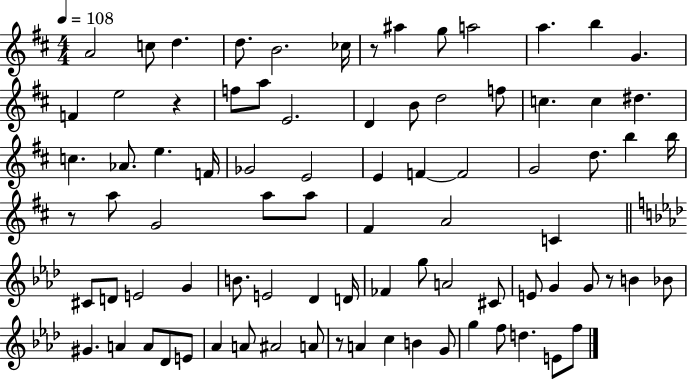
A4/h C5/e D5/q. D5/e. B4/h. Cb5/s R/e A#5/q G5/e A5/h A5/q. B5/q G4/q. F4/q E5/h R/q F5/e A5/e E4/h. D4/q B4/e D5/h F5/e C5/q. C5/q D#5/q. C5/q. Ab4/e. E5/q. F4/s Gb4/h E4/h E4/q F4/q F4/h G4/h D5/e. B5/q B5/s R/e A5/e G4/h A5/e A5/e F#4/q A4/h C4/q C#4/e D4/e E4/h G4/q B4/e. E4/h Db4/q D4/s Fb4/q G5/e A4/h C#4/e E4/e G4/q G4/e R/e B4/q Bb4/e G#4/q. A4/q A4/e Db4/e E4/e Ab4/q A4/e A#4/h A4/e R/e A4/q C5/q B4/q G4/e G5/q F5/e D5/q. E4/e F5/e